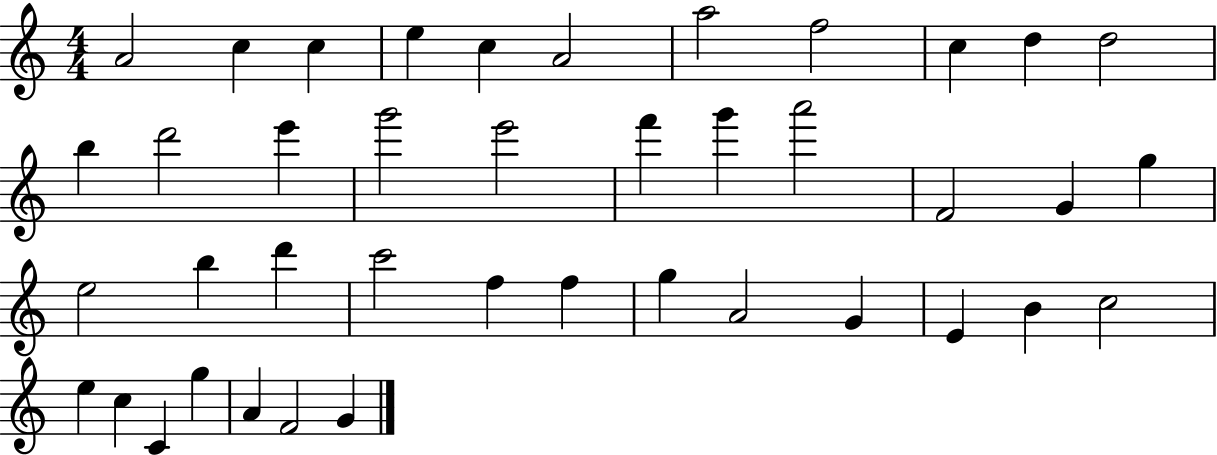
{
  \clef treble
  \numericTimeSignature
  \time 4/4
  \key c \major
  a'2 c''4 c''4 | e''4 c''4 a'2 | a''2 f''2 | c''4 d''4 d''2 | \break b''4 d'''2 e'''4 | g'''2 e'''2 | f'''4 g'''4 a'''2 | f'2 g'4 g''4 | \break e''2 b''4 d'''4 | c'''2 f''4 f''4 | g''4 a'2 g'4 | e'4 b'4 c''2 | \break e''4 c''4 c'4 g''4 | a'4 f'2 g'4 | \bar "|."
}